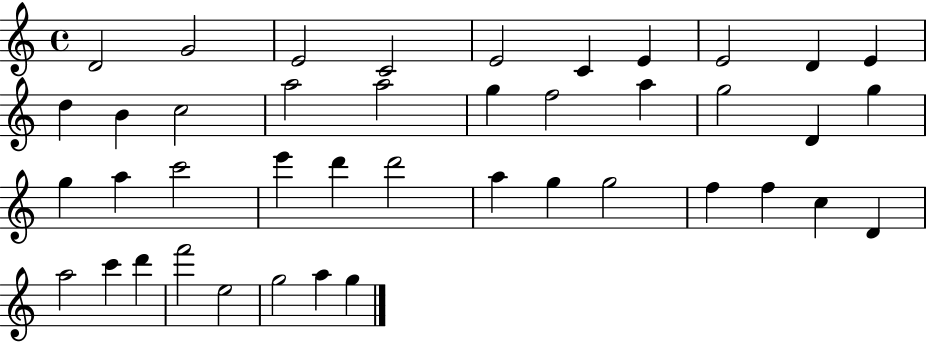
X:1
T:
M:C
L:1/8
K:C
D4 G4 | E4 C4 | E4 C2 E2 | E4 D2 E2 |
d2 B2 c4 | a4 a4 | g2 f4 a2 | g4 D2 g2 |
g2 a2 c'4 | e'2 d'2 d'4 | a2 g2 g4 | f2 f2 c2 D2 |
a4 c'2 d'2 | f'4 e4 | g4 a2 g2 |]